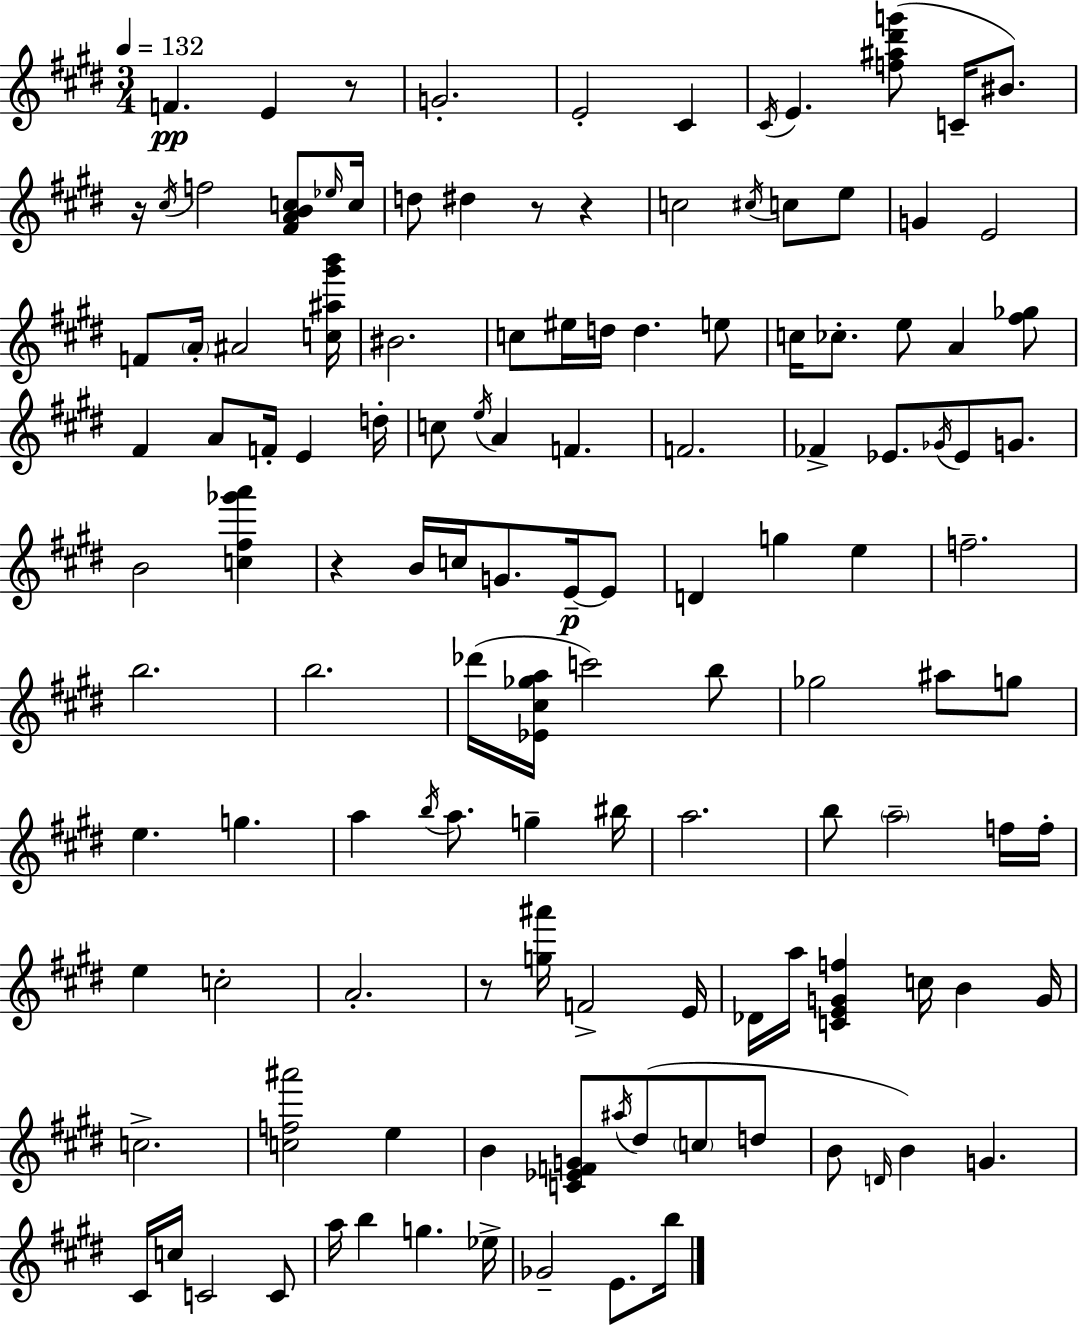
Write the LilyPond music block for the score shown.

{
  \clef treble
  \numericTimeSignature
  \time 3/4
  \key e \major
  \tempo 4 = 132
  f'4.\pp e'4 r8 | g'2.-. | e'2-. cis'4 | \acciaccatura { cis'16 } e'4. <f'' ais'' dis''' g'''>8( c'16-- bis'8.) | \break r16 \acciaccatura { cis''16 } f''2 <fis' a' b' c''>8 \grace { ees''16 } c''16 | d''8 dis''4 r8 r4 | c''2 \acciaccatura { cis''16 } c''8 e''8 | g'4 e'2 | \break f'8 \parenthesize a'16-. ais'2 <c'' ais'' gis''' b'''>16 | bis'2. | c''8 eis''16 d''16 d''4. e''8 | c''16 ces''8.-. e''8 a'4 <fis'' ges''>8 | \break fis'4 a'8 f'16-. e'4 d''16-. | c''8 \acciaccatura { e''16 } a'4 f'4. | f'2. | fes'4-> ees'8. \acciaccatura { ges'16 } ees'8 g'8. | \break b'2 <c'' fis'' ges''' a'''>4 | r4 b'16 c''16 g'8. e'16--~\p e'8 | d'4 g''4 e''4 | f''2.-- | \break b''2. | b''2. | des'''16( <ees' cis'' ges'' a''>16 c'''2) b''8 | ges''2 ais''8 g''8 | \break e''4. g''4. | a''4 \acciaccatura { b''16 } a''8. g''4-- bis''16 | a''2. | b''8 \parenthesize a''2-- f''16 f''16-. | \break e''4 c''2-. | a'2.-. | r8 <g'' ais'''>16 f'2-> e'16 | des'16 a''16 <c' e' g' f''>4 c''16 b'4 g'16 | \break c''2.-> | <c'' f'' ais'''>2 e''4 | b'4 <c' ees' f' g'>8 \acciaccatura { ais''16 } dis''8( \parenthesize c''8 d''8 | b'8 \grace { d'16 }) b'4 g'4. | \break cis'16 c''16 c'2 c'8 | a''16 b''4 g''4. ees''16-> | ges'2-- e'8. b''16 | \bar "|."
}